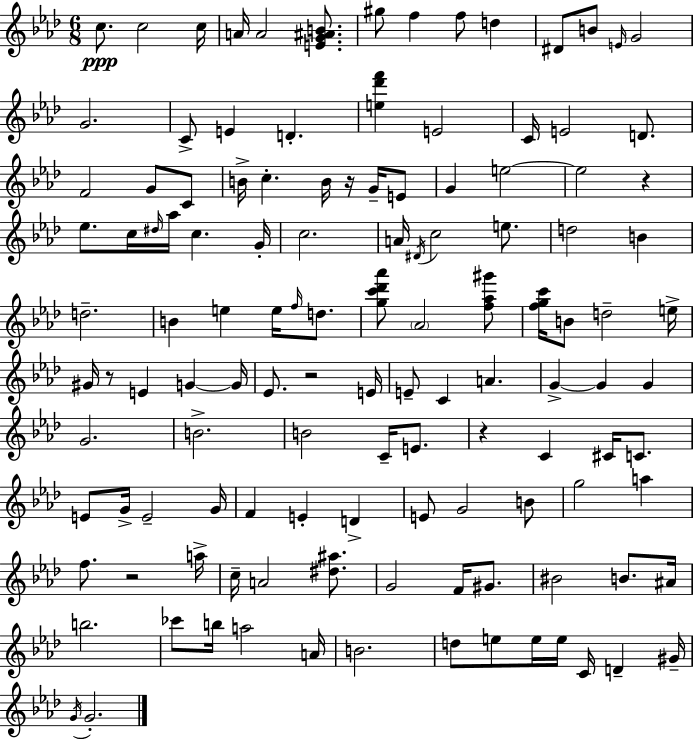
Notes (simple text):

C5/e. C5/h C5/s A4/s A4/h [E4,G4,A#4,B4]/e. G#5/e F5/q F5/e D5/q D#4/e B4/e {E4/s} G4/h G4/h. C4/e E4/q D4/q. [E5,Db6,F6]/q E4/h C4/s E4/h D4/e. F4/h G4/e C4/e B4/s C5/q. B4/s R/s G4/s E4/e G4/q E5/h E5/h R/q Eb5/e. C5/s {D#5/s} Ab5/s C5/q. G4/s C5/h. A4/s {D#4/s} C5/h E5/e. D5/h B4/q D5/h. B4/q E5/q E5/s {F5/s} D5/e. [G5,C6,Db6,Ab6]/e Ab4/h [F5,Ab5,G#6]/e [F5,G5,C6]/s B4/e D5/h E5/s G#4/s R/e E4/q G4/q G4/s Eb4/e. R/h E4/s E4/e C4/q A4/q. G4/q G4/q G4/q G4/h. B4/h. B4/h C4/s E4/e. R/q C4/q C#4/s C4/e. E4/e G4/s E4/h G4/s F4/q E4/q D4/q E4/e G4/h B4/e G5/h A5/q F5/e. R/h A5/s C5/s A4/h [D#5,A#5]/e. G4/h F4/s G#4/e. B#4/h B4/e. A#4/s B5/h. Cb6/e B5/s A5/h A4/s B4/h. D5/e E5/e E5/s E5/s C4/s D4/q G#4/s {G4/s} G4/h.